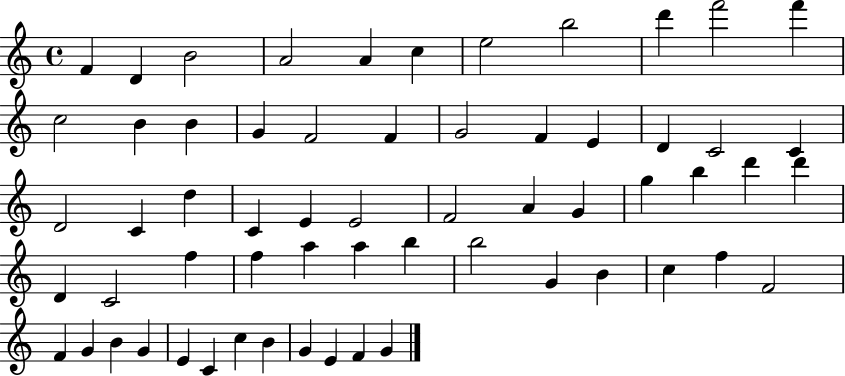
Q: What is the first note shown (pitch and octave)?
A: F4